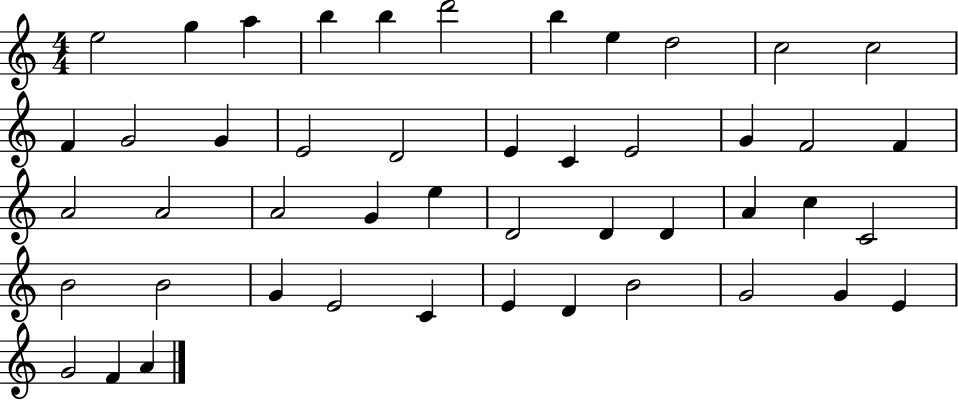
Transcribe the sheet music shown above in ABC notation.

X:1
T:
M:4/4
L:1/8
K:C
e4 g2 a2 | b2 b2 d'4 | b2 e2 d4 | c4 c4 |
F2 G4 G2 | E4 D4 | E2 C2 E4 | G2 F4 F2 |
A4 A4 | A4 G2 e2 | D4 D2 D2 | A2 c2 C4 |
B4 B4 | G2 E4 C2 | E2 D2 B4 | G4 G2 E2 |
G4 F2 A2 |]